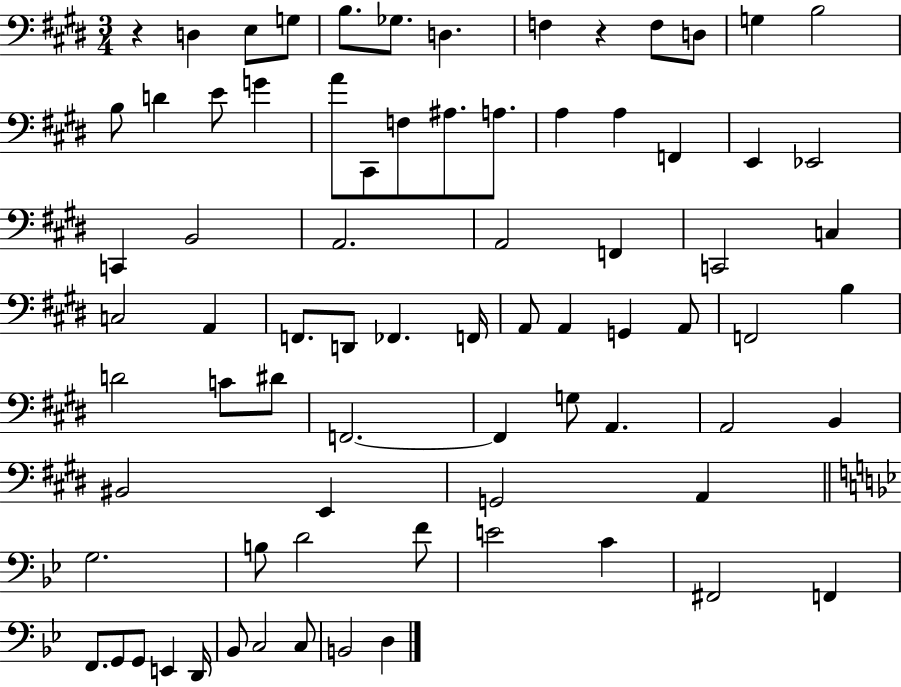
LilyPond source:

{
  \clef bass
  \numericTimeSignature
  \time 3/4
  \key e \major
  r4 d4 e8 g8 | b8. ges8. d4. | f4 r4 f8 d8 | g4 b2 | \break b8 d'4 e'8 g'4 | a'8 cis,8 f8 ais8. a8. | a4 a4 f,4 | e,4 ees,2 | \break c,4 b,2 | a,2. | a,2 f,4 | c,2 c4 | \break c2 a,4 | f,8. d,8 fes,4. f,16 | a,8 a,4 g,4 a,8 | f,2 b4 | \break d'2 c'8 dis'8 | f,2.~ | f,4 g8 a,4. | a,2 b,4 | \break bis,2 e,4 | g,2 a,4 | \bar "||" \break \key bes \major g2. | b8 d'2 f'8 | e'2 c'4 | fis,2 f,4 | \break f,8. g,8 g,8 e,4 d,16 | bes,8 c2 c8 | b,2 d4 | \bar "|."
}